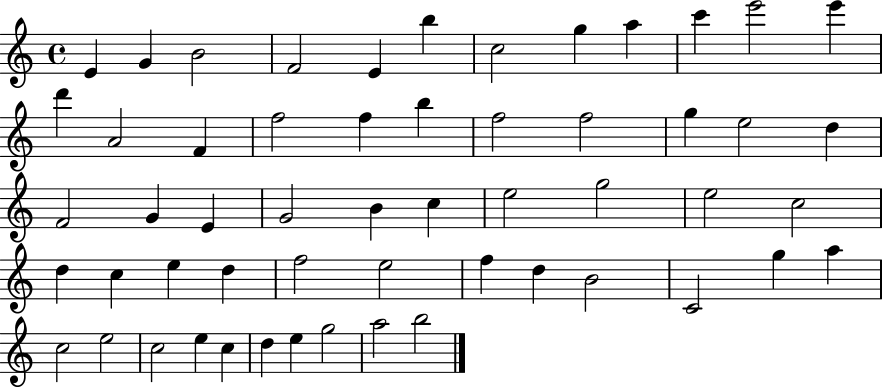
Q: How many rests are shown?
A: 0